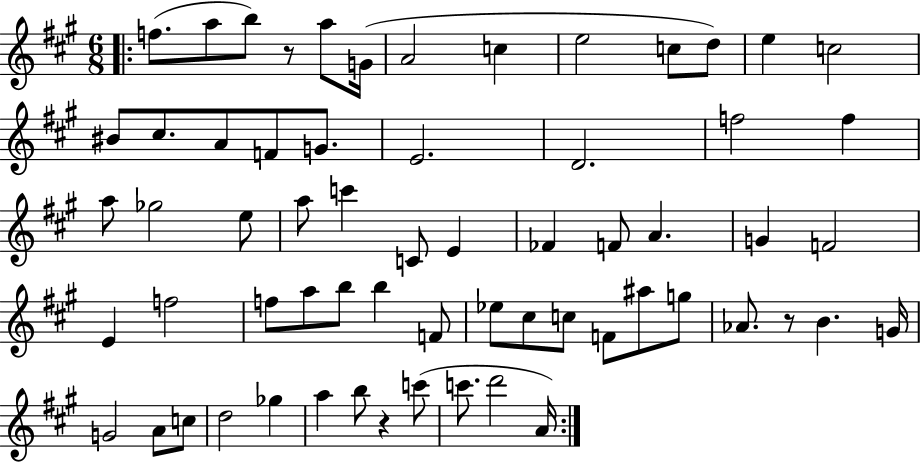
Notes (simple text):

F5/e. A5/e B5/e R/e A5/e G4/s A4/h C5/q E5/h C5/e D5/e E5/q C5/h B#4/e C#5/e. A4/e F4/e G4/e. E4/h. D4/h. F5/h F5/q A5/e Gb5/h E5/e A5/e C6/q C4/e E4/q Fb4/q F4/e A4/q. G4/q F4/h E4/q F5/h F5/e A5/e B5/e B5/q F4/e Eb5/e C#5/e C5/e F4/e A#5/e G5/e Ab4/e. R/e B4/q. G4/s G4/h A4/e C5/e D5/h Gb5/q A5/q B5/e R/q C6/e C6/e. D6/h A4/s